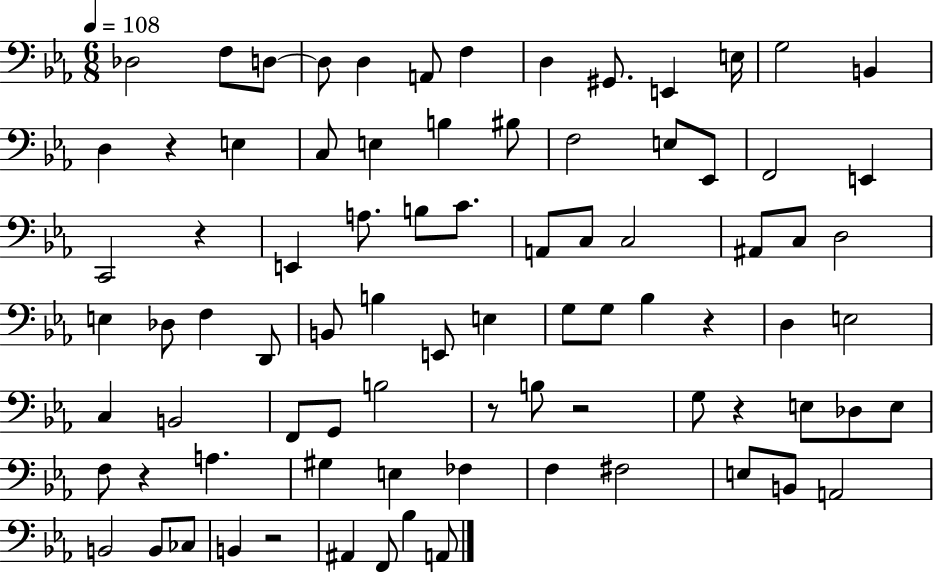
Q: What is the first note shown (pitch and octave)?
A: Db3